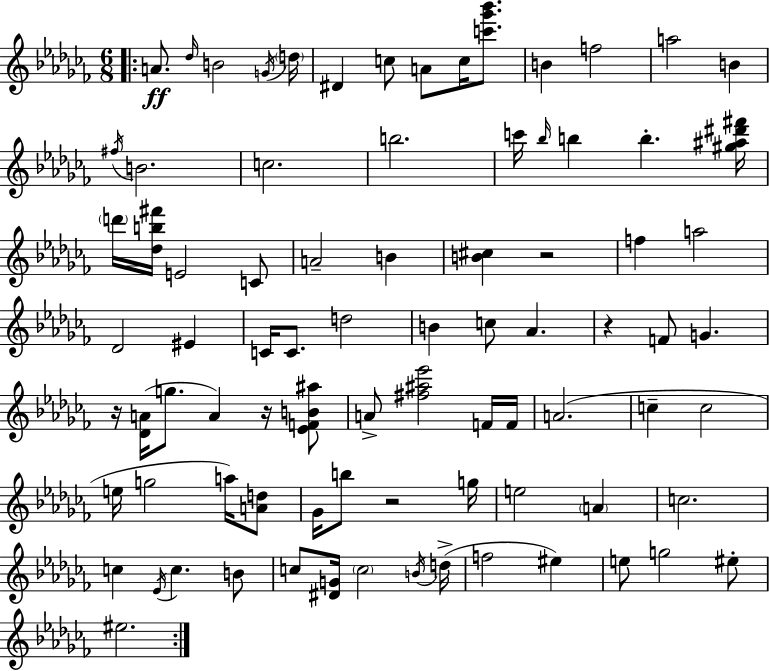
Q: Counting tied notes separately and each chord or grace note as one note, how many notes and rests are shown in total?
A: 83